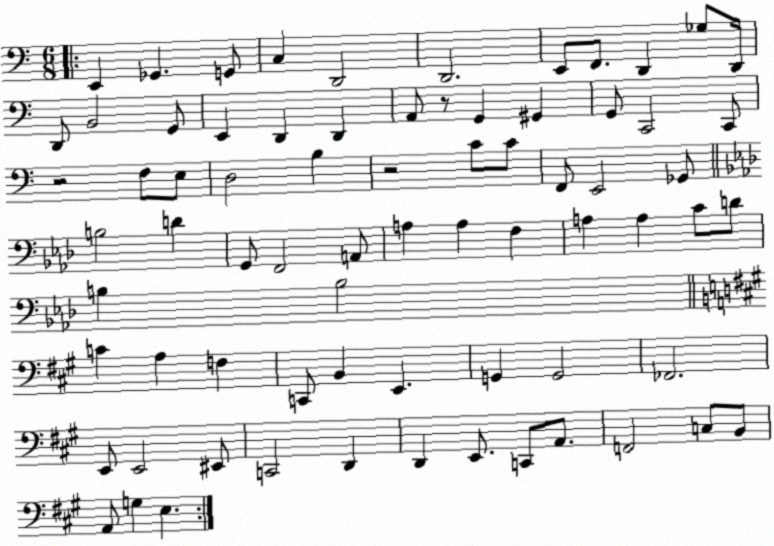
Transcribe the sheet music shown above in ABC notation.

X:1
T:
M:6/8
L:1/8
K:C clef=bass
|: E,,2 _G,,3 =G,, | C,2 D,,4 | D,,6 | E,, F,,3/2 D,,2 _G, D,,/2 |
D,, B,,4 G,, | E,,2 D,,2 D,,2 | A,, z G,,2 ^G,,2 | G,, C,,4 C,, |
z4 F, E, | D,4 B,2 | z4 C C | F,, E,,4 _G,, ||
K:Ab clef=bass
=B,4 =D2 | G,, F,,4 =A,, | =A,2 =A,2 F,2 | =A,2 =A,2 C =D |
=B,2 =B,4 ||
K:A clef=bass
=C2 A,2 =F,2 | =C,, B,,2 E,,3 | =G,,2 =G,,4 | _F,,6 |
E,, E,,4 ^E,, | =C,,4 D,,2 | D,,2 E,,3/2 =C,, A,,3/2 | =F,,4 =C, B,, |
A,, =G,2 E,3 :|